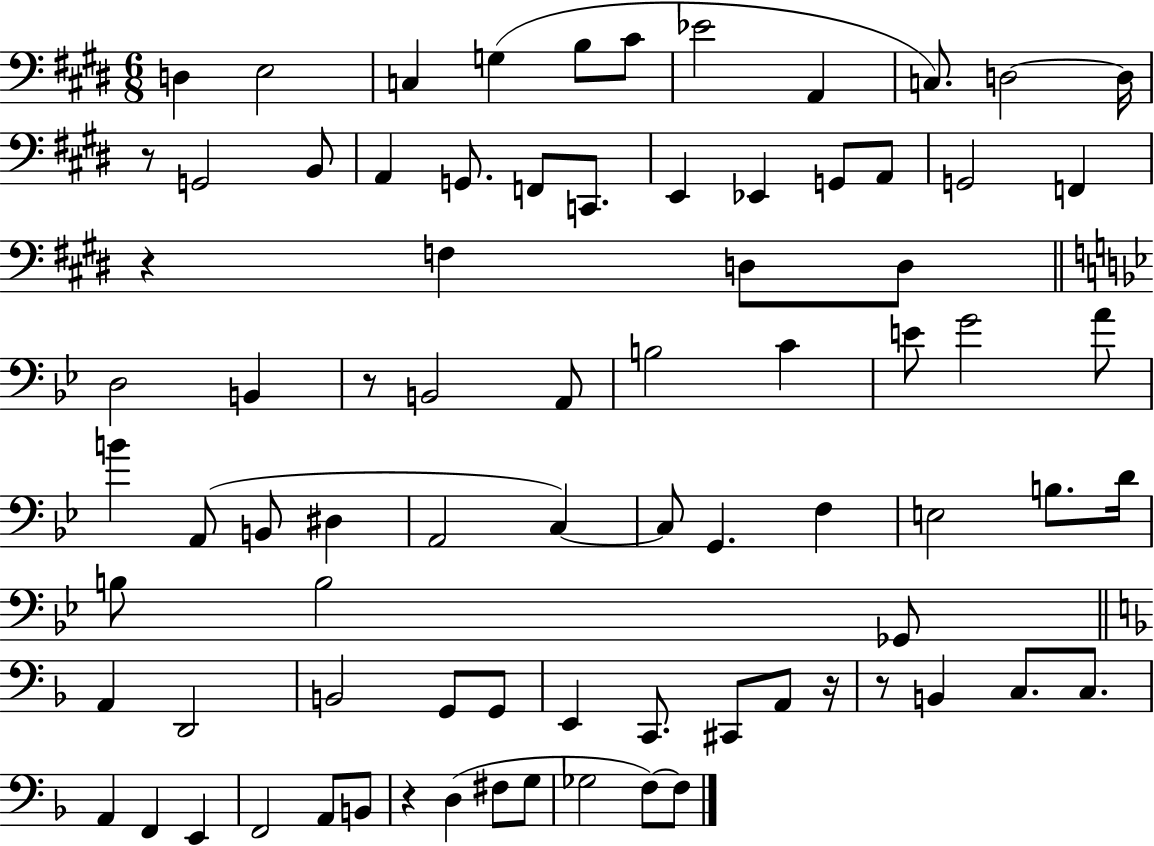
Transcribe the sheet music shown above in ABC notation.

X:1
T:
M:6/8
L:1/8
K:E clef=bass
=D,2 E,4 | =C,2 (=G,2 B, ^C | _E4 A,,2 | =C,3/2) =D,4- =D,/2 |
z =G,,4 B,, | A,,2 =G,,3/2 =F,, =C,,3/2 | E,,2 _E,,2 =G,, A,, | =G,,4 =F,,2 |
z2 =F,2 =D, =D, ||
K:Bb clef=bass
D,4 =B,,2 | z =B,,4 A,, | =B,4 C2 | =E G4 A |
=B2 (A,, =B,, ^D,2 | A,,4 C,2-) | C, G,,3 F,2 | =E,4 =B,3/2 D/2 |
=B, =B,4 _G,, ||
K:F clef=bass
A,,2 D,,4 | =B,,4 G,, G,, | E,,2 C,,3/2 ^C,, A,, z/2 | z =B,,2 C,3/2 C,3/2 |
A,,2 F,,2 E,,2 | F,,4 A,, =B,, | z2 (D,2 ^F, G, | _G,4 F,-) F, |]